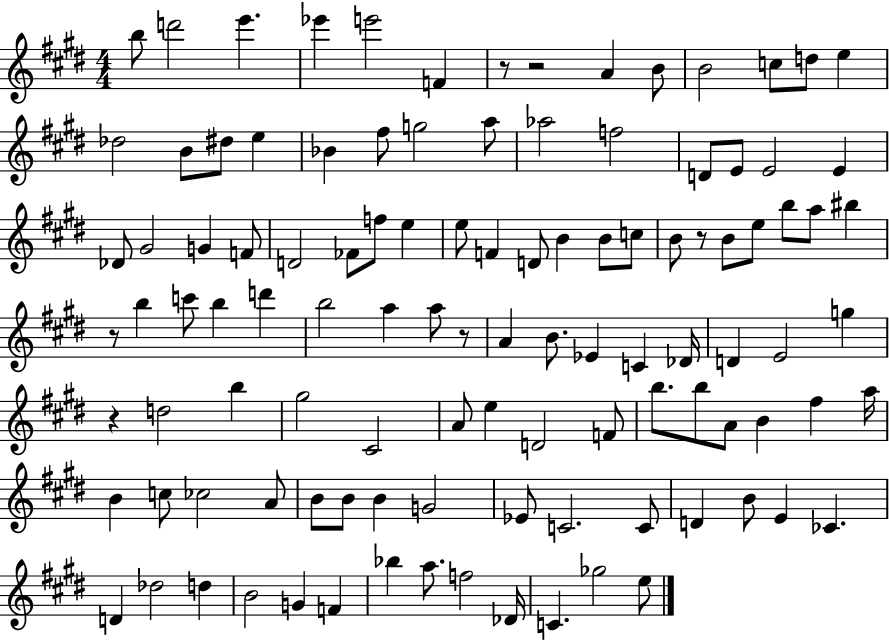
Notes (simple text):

B5/e D6/h E6/q. Eb6/q E6/h F4/q R/e R/h A4/q B4/e B4/h C5/e D5/e E5/q Db5/h B4/e D#5/e E5/q Bb4/q F#5/e G5/h A5/e Ab5/h F5/h D4/e E4/e E4/h E4/q Db4/e G#4/h G4/q F4/e D4/h Fb4/e F5/e E5/q E5/e F4/q D4/e B4/q B4/e C5/e B4/e R/e B4/e E5/e B5/e A5/e B#5/q R/e B5/q C6/e B5/q D6/q B5/h A5/q A5/e R/e A4/q B4/e. Eb4/q C4/q Db4/s D4/q E4/h G5/q R/q D5/h B5/q G#5/h C#4/h A4/e E5/q D4/h F4/e B5/e. B5/e A4/e B4/q F#5/q A5/s B4/q C5/e Cb5/h A4/e B4/e B4/e B4/q G4/h Eb4/e C4/h. C4/e D4/q B4/e E4/q Cb4/q. D4/q Db5/h D5/q B4/h G4/q F4/q Bb5/q A5/e. F5/h Db4/s C4/q. Gb5/h E5/e